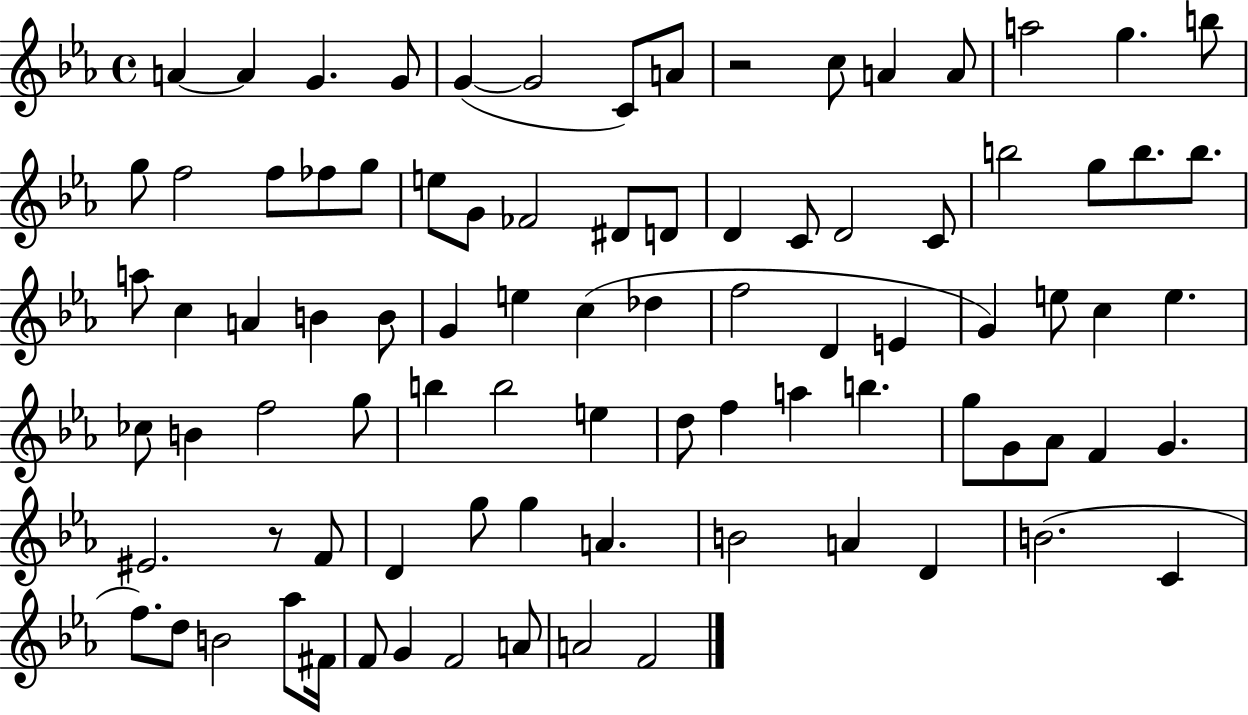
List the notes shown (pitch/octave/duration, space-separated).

A4/q A4/q G4/q. G4/e G4/q G4/h C4/e A4/e R/h C5/e A4/q A4/e A5/h G5/q. B5/e G5/e F5/h F5/e Fb5/e G5/e E5/e G4/e Fb4/h D#4/e D4/e D4/q C4/e D4/h C4/e B5/h G5/e B5/e. B5/e. A5/e C5/q A4/q B4/q B4/e G4/q E5/q C5/q Db5/q F5/h D4/q E4/q G4/q E5/e C5/q E5/q. Cb5/e B4/q F5/h G5/e B5/q B5/h E5/q D5/e F5/q A5/q B5/q. G5/e G4/e Ab4/e F4/q G4/q. E#4/h. R/e F4/e D4/q G5/e G5/q A4/q. B4/h A4/q D4/q B4/h. C4/q F5/e. D5/e B4/h Ab5/e F#4/s F4/e G4/q F4/h A4/e A4/h F4/h